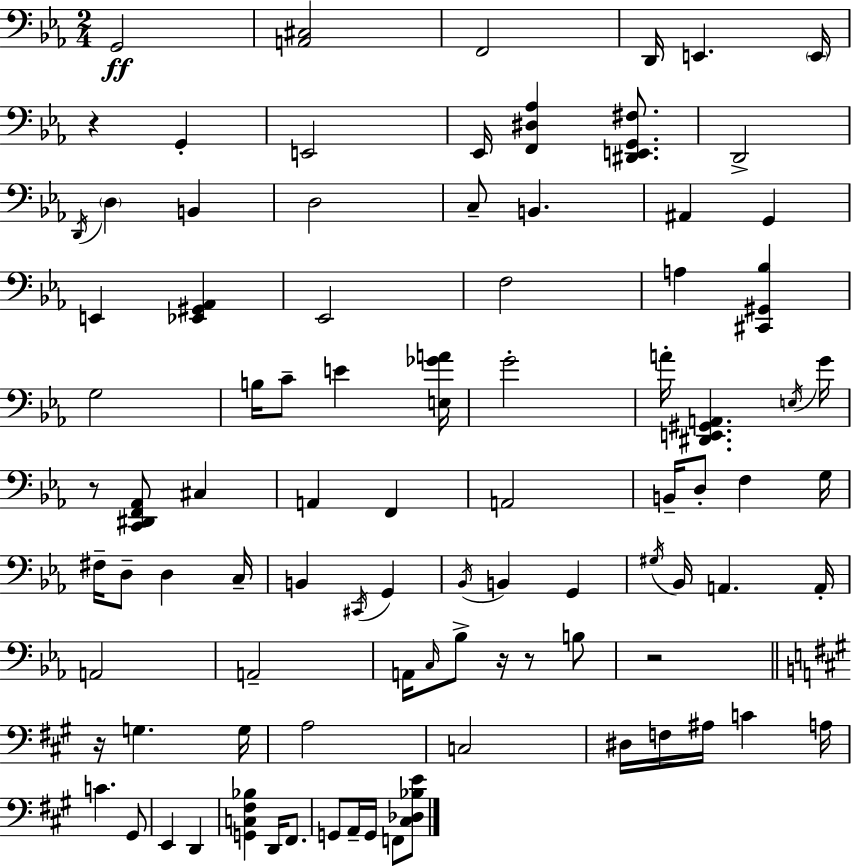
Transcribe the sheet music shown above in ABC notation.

X:1
T:
M:2/4
L:1/8
K:Cm clef=bass
!ff!G,,4 | [=A,,^C,]4 | F,,4 | D,,/2 =E,,3 =E,,/2 |
z2 .G,,2 | =E,,4 | E,,/2 [F,,^D,A,]2 [^D,,=E,,G,,^F,]3/2 | !accent!D,,4 |
{/D,,/2} D,2 =B,,2 | D,4 | !tenuto!C, =B,,3 | ^A,,2 G,,2 |
=E,,2 [_E,,^G,,A,,]2 | E,,4 | F,4 | =A,2 [^C,,^G,,B,]2 |
G,4 | =B,/2 !tenuto!C =E2 [=E,_G=A]/2 | .G4 | .=A/2 [^D,,=E,,^G,,=A,,]3 {/=E,/2} =G/2 |
z [C,,^D,,F,,A,,] ^C,2 | =A,,2 F,,2 | =A,,4 | !tenuto!=B,,/2 .D, F,2 G,/2 |
!tenuto!^F,/2 !tenuto!D, D,2 !tenuto!C,/2 | =B,,2 {/^C,,/2} G,,2 | {/B,,/2} =B,,2 G,,2 | {/^G,/2} B,,/2 =A,,3 .=A,,/2 |
=A,,4 | !tenuto!=A,,4 | =A,,/2 {C,/2} !accent!B, z/2 z =B, | z4 ||
K:A clef=bass
z/2 =G,3 =G,/2 | A,4 | =C,4 | ^D,/2 =F,/2 ^A,/2 =C2 =A,/2 |
=C3 G,, | E,,2 D,,2 | [=G,,=C,F,_B,]2 D,,/2 F,,3/2 | =G,, !tenuto!A,,/2 =G,,/2 =F,, [C,_D,_B,E] |]